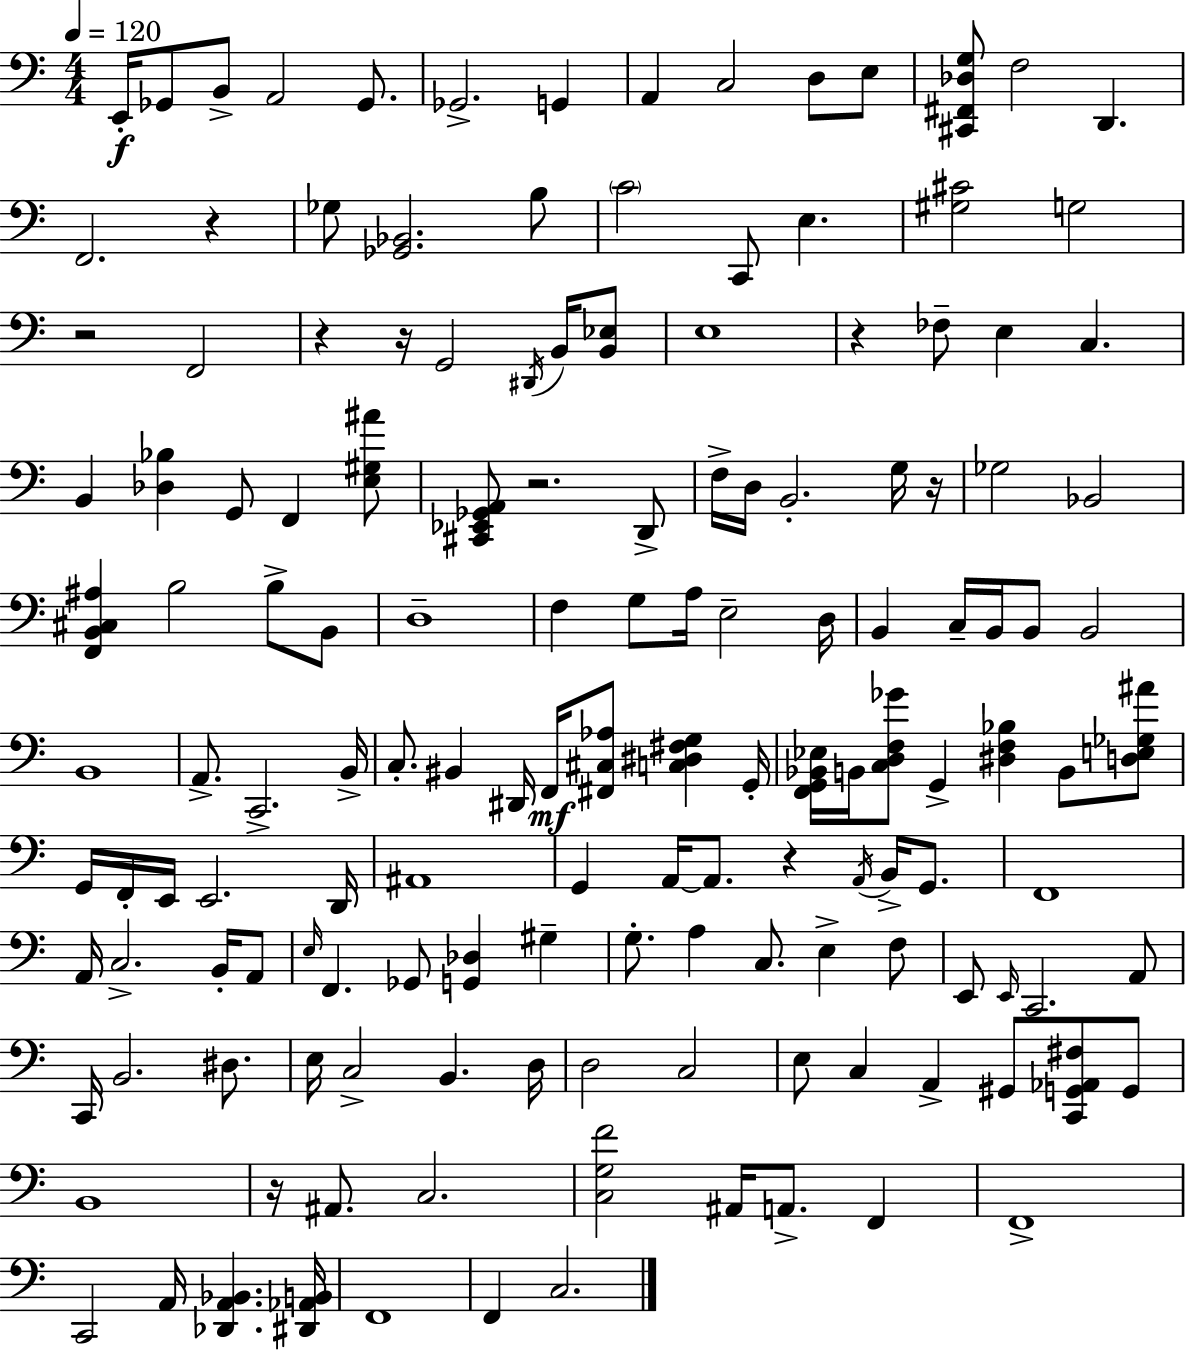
E2/s Gb2/e B2/e A2/h Gb2/e. Gb2/h. G2/q A2/q C3/h D3/e E3/e [C#2,F#2,Db3,G3]/e F3/h D2/q. F2/h. R/q Gb3/e [Gb2,Bb2]/h. B3/e C4/h C2/e E3/q. [G#3,C#4]/h G3/h R/h F2/h R/q R/s G2/h {D#2/s} B2/s [B2,Eb3]/e E3/w R/q Fb3/e E3/q C3/q. B2/q [Db3,Bb3]/q G2/e F2/q [E3,G#3,A#4]/e [C#2,Eb2,Gb2,A2]/e R/h. D2/e F3/s D3/s B2/h. G3/s R/s Gb3/h Bb2/h [F2,B2,C#3,A#3]/q B3/h B3/e B2/e D3/w F3/q G3/e A3/s E3/h D3/s B2/q C3/s B2/s B2/e B2/h B2/w A2/e. C2/h. B2/s C3/e. B#2/q D#2/s F2/s [F#2,C#3,Ab3]/e [C3,D#3,F#3,G3]/q G2/s [F2,G2,Bb2,Eb3]/s B2/s [C3,D3,F3,Gb4]/e G2/q [D#3,F3,Bb3]/q B2/e [D3,E3,Gb3,A#4]/e G2/s F2/s E2/s E2/h. D2/s A#2/w G2/q A2/s A2/e. R/q {A2/s} B2/s G2/e. F2/w A2/s C3/h. B2/s A2/e {E3/s} F2/q. Gb2/e [G2,Db3]/q G#3/q G3/e. A3/q C3/e. E3/q F3/e E2/e {E2/s} C2/h. A2/e C2/s B2/h. D#3/e. E3/s C3/h B2/q. D3/s D3/h C3/h E3/e C3/q A2/q G#2/e [C2,G2,Ab2,F#3]/e G2/e B2/w R/s A#2/e. C3/h. [C3,G3,F4]/h A#2/s A2/e. F2/q F2/w C2/h A2/s [Db2,A2,Bb2]/q. [D#2,Ab2,B2]/s F2/w F2/q C3/h.